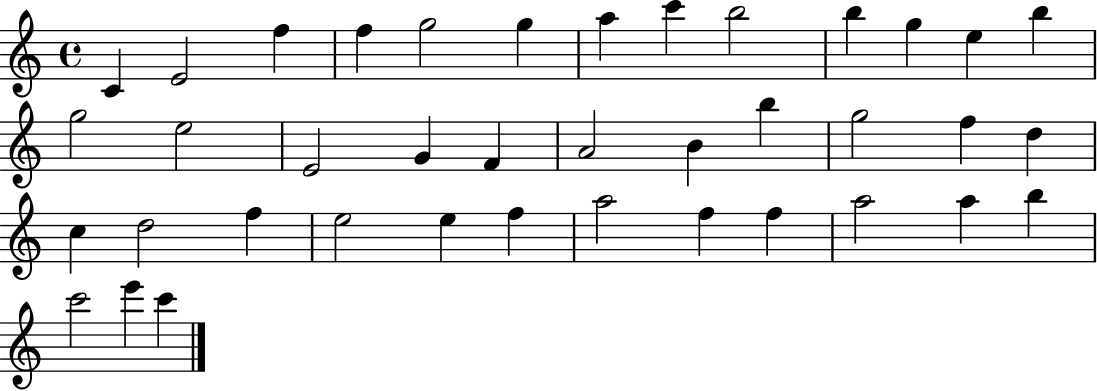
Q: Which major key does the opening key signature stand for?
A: C major